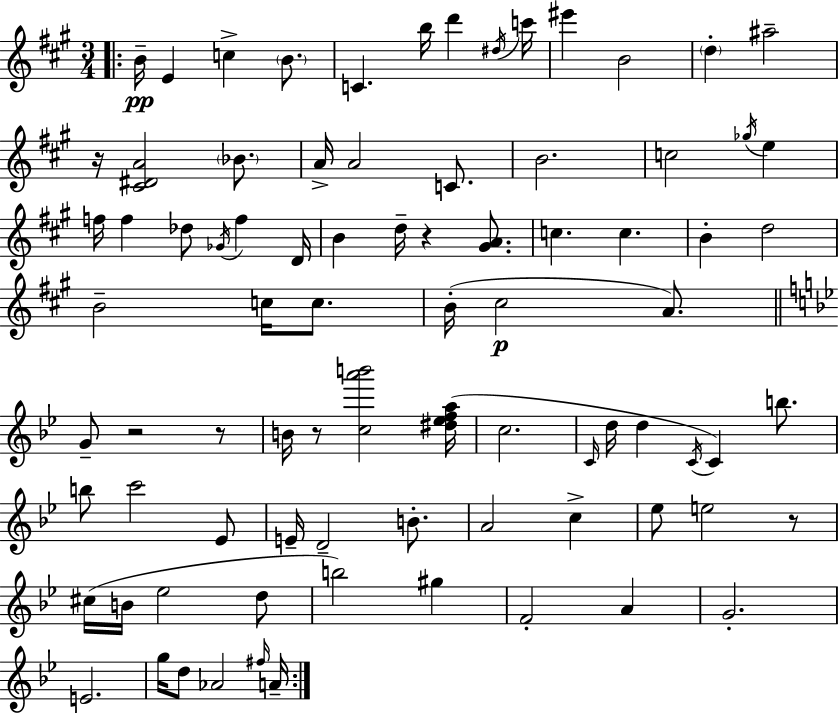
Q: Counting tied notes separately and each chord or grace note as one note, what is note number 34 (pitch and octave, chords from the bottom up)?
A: B4